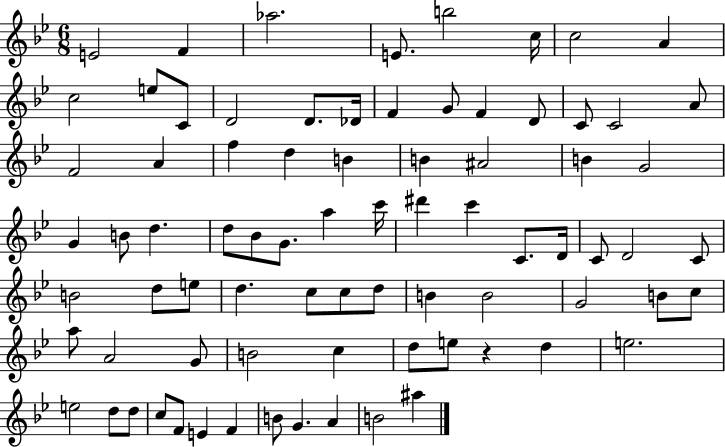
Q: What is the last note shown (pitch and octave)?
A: A#5